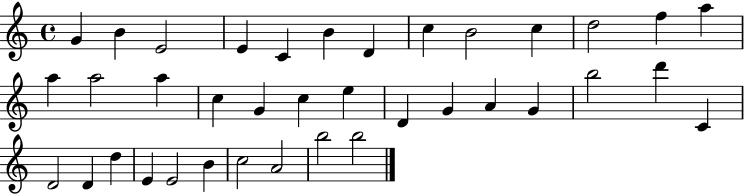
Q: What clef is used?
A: treble